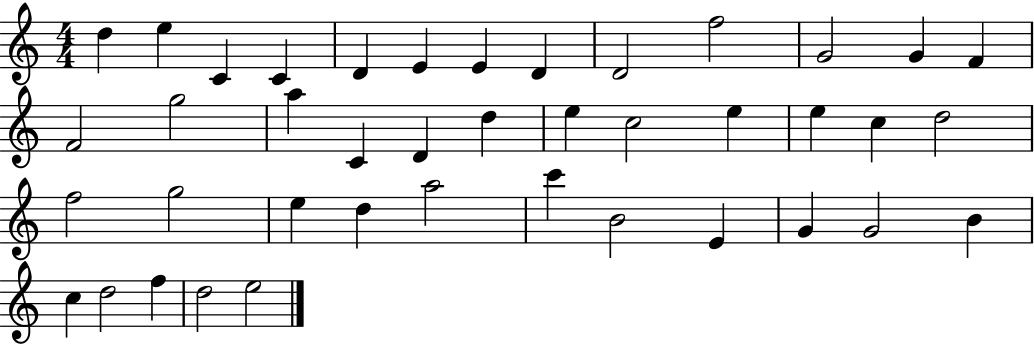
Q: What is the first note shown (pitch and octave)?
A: D5